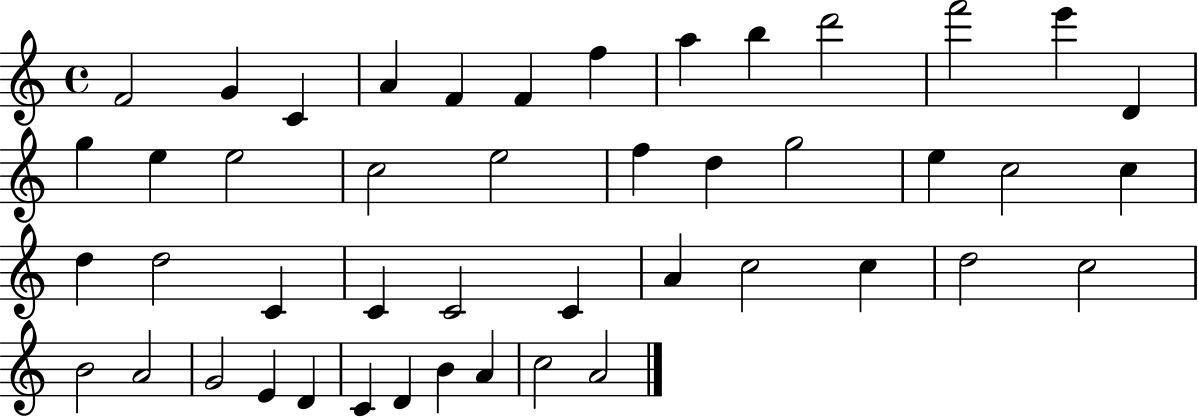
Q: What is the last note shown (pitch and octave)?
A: A4